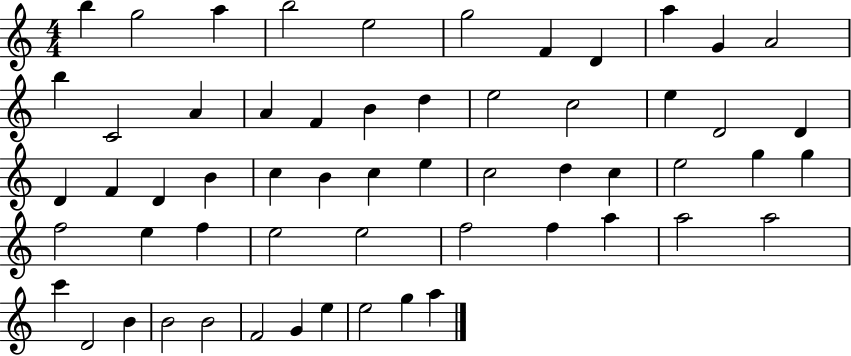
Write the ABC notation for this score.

X:1
T:
M:4/4
L:1/8
K:C
b2 g4 a2 | b4 e4 | g4 F2 D2 | a2 G2 A4 |
b2 C4 A2 | A2 F2 B2 d2 | e4 c4 | e2 D4 D2 |
D2 F2 D2 B2 | c2 B2 c2 e2 | c4 d2 c2 | e4 g2 g2 |
f4 e2 f2 | e4 e4 | f4 f2 a2 | a4 a4 |
c'2 D4 B2 | B4 B4 | F4 G2 e2 | e4 g2 a2 |]